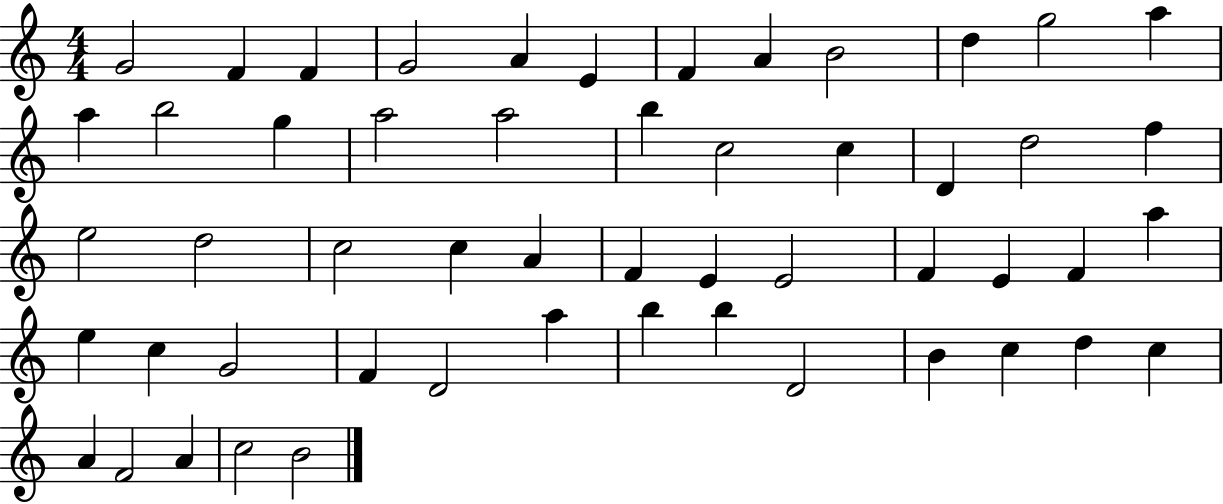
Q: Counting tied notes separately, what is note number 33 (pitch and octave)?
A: E4